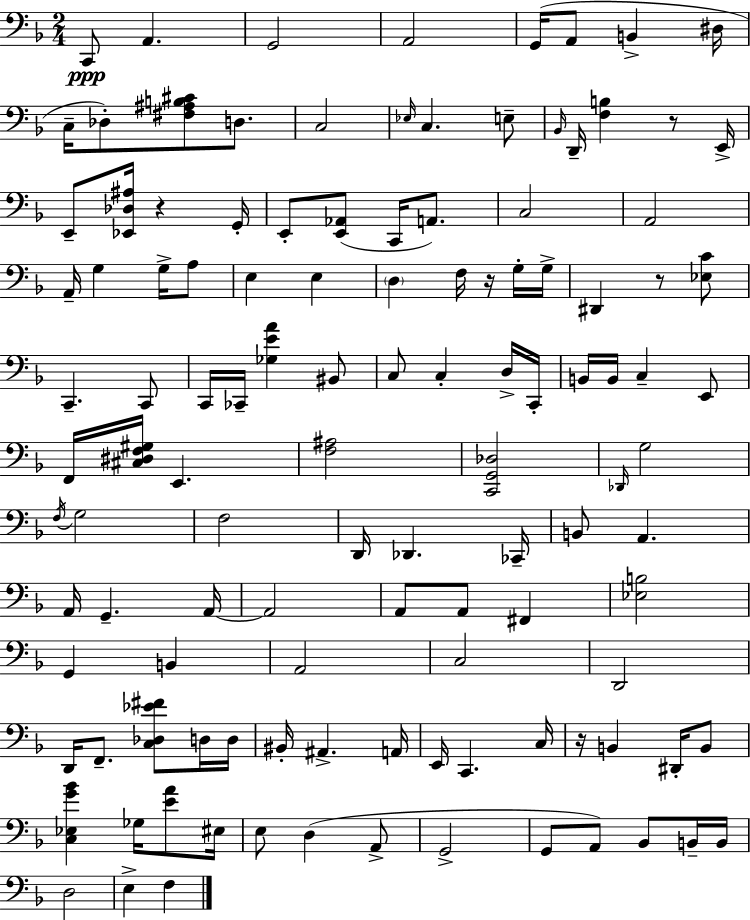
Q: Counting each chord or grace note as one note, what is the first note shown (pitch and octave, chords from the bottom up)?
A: C2